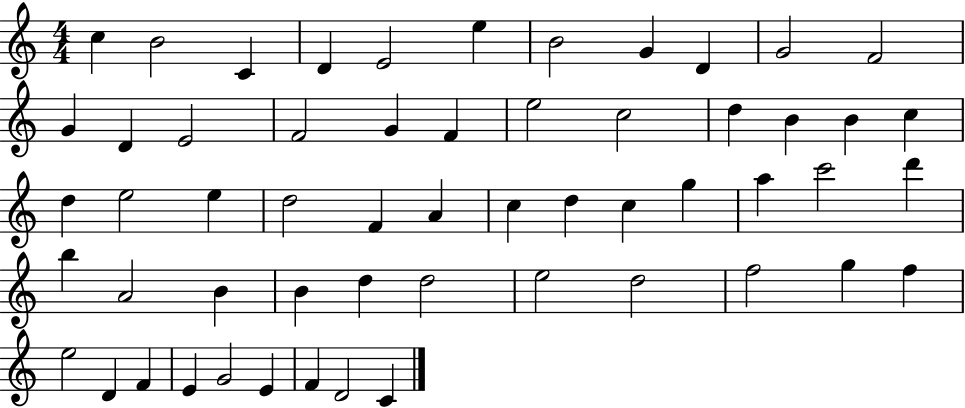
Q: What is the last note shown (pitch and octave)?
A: C4